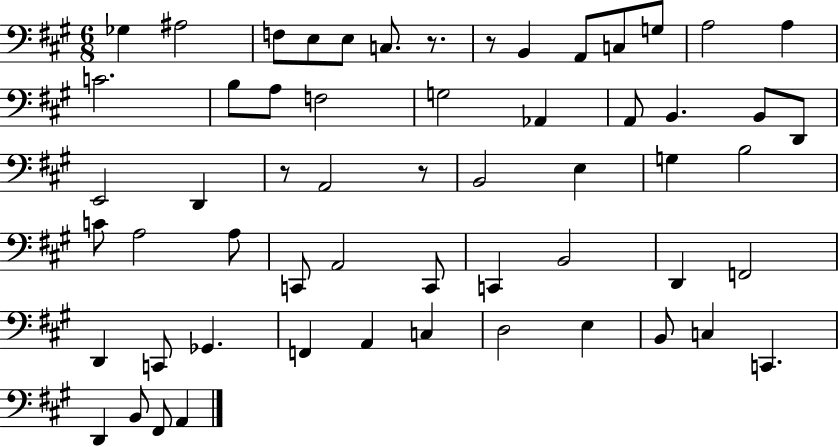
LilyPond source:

{
  \clef bass
  \numericTimeSignature
  \time 6/8
  \key a \major
  ges4 ais2 | f8 e8 e8 c8. r8. | r8 b,4 a,8 c8 g8 | a2 a4 | \break c'2. | b8 a8 f2 | g2 aes,4 | a,8 b,4. b,8 d,8 | \break e,2 d,4 | r8 a,2 r8 | b,2 e4 | g4 b2 | \break c'8 a2 a8 | c,8 a,2 c,8 | c,4 b,2 | d,4 f,2 | \break d,4 c,8 ges,4. | f,4 a,4 c4 | d2 e4 | b,8 c4 c,4. | \break d,4 b,8 fis,8 a,4 | \bar "|."
}